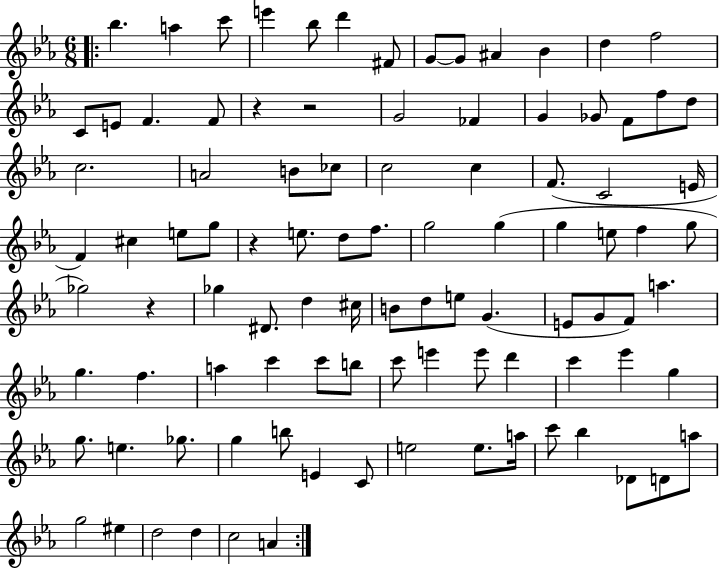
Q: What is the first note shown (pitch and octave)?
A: Bb5